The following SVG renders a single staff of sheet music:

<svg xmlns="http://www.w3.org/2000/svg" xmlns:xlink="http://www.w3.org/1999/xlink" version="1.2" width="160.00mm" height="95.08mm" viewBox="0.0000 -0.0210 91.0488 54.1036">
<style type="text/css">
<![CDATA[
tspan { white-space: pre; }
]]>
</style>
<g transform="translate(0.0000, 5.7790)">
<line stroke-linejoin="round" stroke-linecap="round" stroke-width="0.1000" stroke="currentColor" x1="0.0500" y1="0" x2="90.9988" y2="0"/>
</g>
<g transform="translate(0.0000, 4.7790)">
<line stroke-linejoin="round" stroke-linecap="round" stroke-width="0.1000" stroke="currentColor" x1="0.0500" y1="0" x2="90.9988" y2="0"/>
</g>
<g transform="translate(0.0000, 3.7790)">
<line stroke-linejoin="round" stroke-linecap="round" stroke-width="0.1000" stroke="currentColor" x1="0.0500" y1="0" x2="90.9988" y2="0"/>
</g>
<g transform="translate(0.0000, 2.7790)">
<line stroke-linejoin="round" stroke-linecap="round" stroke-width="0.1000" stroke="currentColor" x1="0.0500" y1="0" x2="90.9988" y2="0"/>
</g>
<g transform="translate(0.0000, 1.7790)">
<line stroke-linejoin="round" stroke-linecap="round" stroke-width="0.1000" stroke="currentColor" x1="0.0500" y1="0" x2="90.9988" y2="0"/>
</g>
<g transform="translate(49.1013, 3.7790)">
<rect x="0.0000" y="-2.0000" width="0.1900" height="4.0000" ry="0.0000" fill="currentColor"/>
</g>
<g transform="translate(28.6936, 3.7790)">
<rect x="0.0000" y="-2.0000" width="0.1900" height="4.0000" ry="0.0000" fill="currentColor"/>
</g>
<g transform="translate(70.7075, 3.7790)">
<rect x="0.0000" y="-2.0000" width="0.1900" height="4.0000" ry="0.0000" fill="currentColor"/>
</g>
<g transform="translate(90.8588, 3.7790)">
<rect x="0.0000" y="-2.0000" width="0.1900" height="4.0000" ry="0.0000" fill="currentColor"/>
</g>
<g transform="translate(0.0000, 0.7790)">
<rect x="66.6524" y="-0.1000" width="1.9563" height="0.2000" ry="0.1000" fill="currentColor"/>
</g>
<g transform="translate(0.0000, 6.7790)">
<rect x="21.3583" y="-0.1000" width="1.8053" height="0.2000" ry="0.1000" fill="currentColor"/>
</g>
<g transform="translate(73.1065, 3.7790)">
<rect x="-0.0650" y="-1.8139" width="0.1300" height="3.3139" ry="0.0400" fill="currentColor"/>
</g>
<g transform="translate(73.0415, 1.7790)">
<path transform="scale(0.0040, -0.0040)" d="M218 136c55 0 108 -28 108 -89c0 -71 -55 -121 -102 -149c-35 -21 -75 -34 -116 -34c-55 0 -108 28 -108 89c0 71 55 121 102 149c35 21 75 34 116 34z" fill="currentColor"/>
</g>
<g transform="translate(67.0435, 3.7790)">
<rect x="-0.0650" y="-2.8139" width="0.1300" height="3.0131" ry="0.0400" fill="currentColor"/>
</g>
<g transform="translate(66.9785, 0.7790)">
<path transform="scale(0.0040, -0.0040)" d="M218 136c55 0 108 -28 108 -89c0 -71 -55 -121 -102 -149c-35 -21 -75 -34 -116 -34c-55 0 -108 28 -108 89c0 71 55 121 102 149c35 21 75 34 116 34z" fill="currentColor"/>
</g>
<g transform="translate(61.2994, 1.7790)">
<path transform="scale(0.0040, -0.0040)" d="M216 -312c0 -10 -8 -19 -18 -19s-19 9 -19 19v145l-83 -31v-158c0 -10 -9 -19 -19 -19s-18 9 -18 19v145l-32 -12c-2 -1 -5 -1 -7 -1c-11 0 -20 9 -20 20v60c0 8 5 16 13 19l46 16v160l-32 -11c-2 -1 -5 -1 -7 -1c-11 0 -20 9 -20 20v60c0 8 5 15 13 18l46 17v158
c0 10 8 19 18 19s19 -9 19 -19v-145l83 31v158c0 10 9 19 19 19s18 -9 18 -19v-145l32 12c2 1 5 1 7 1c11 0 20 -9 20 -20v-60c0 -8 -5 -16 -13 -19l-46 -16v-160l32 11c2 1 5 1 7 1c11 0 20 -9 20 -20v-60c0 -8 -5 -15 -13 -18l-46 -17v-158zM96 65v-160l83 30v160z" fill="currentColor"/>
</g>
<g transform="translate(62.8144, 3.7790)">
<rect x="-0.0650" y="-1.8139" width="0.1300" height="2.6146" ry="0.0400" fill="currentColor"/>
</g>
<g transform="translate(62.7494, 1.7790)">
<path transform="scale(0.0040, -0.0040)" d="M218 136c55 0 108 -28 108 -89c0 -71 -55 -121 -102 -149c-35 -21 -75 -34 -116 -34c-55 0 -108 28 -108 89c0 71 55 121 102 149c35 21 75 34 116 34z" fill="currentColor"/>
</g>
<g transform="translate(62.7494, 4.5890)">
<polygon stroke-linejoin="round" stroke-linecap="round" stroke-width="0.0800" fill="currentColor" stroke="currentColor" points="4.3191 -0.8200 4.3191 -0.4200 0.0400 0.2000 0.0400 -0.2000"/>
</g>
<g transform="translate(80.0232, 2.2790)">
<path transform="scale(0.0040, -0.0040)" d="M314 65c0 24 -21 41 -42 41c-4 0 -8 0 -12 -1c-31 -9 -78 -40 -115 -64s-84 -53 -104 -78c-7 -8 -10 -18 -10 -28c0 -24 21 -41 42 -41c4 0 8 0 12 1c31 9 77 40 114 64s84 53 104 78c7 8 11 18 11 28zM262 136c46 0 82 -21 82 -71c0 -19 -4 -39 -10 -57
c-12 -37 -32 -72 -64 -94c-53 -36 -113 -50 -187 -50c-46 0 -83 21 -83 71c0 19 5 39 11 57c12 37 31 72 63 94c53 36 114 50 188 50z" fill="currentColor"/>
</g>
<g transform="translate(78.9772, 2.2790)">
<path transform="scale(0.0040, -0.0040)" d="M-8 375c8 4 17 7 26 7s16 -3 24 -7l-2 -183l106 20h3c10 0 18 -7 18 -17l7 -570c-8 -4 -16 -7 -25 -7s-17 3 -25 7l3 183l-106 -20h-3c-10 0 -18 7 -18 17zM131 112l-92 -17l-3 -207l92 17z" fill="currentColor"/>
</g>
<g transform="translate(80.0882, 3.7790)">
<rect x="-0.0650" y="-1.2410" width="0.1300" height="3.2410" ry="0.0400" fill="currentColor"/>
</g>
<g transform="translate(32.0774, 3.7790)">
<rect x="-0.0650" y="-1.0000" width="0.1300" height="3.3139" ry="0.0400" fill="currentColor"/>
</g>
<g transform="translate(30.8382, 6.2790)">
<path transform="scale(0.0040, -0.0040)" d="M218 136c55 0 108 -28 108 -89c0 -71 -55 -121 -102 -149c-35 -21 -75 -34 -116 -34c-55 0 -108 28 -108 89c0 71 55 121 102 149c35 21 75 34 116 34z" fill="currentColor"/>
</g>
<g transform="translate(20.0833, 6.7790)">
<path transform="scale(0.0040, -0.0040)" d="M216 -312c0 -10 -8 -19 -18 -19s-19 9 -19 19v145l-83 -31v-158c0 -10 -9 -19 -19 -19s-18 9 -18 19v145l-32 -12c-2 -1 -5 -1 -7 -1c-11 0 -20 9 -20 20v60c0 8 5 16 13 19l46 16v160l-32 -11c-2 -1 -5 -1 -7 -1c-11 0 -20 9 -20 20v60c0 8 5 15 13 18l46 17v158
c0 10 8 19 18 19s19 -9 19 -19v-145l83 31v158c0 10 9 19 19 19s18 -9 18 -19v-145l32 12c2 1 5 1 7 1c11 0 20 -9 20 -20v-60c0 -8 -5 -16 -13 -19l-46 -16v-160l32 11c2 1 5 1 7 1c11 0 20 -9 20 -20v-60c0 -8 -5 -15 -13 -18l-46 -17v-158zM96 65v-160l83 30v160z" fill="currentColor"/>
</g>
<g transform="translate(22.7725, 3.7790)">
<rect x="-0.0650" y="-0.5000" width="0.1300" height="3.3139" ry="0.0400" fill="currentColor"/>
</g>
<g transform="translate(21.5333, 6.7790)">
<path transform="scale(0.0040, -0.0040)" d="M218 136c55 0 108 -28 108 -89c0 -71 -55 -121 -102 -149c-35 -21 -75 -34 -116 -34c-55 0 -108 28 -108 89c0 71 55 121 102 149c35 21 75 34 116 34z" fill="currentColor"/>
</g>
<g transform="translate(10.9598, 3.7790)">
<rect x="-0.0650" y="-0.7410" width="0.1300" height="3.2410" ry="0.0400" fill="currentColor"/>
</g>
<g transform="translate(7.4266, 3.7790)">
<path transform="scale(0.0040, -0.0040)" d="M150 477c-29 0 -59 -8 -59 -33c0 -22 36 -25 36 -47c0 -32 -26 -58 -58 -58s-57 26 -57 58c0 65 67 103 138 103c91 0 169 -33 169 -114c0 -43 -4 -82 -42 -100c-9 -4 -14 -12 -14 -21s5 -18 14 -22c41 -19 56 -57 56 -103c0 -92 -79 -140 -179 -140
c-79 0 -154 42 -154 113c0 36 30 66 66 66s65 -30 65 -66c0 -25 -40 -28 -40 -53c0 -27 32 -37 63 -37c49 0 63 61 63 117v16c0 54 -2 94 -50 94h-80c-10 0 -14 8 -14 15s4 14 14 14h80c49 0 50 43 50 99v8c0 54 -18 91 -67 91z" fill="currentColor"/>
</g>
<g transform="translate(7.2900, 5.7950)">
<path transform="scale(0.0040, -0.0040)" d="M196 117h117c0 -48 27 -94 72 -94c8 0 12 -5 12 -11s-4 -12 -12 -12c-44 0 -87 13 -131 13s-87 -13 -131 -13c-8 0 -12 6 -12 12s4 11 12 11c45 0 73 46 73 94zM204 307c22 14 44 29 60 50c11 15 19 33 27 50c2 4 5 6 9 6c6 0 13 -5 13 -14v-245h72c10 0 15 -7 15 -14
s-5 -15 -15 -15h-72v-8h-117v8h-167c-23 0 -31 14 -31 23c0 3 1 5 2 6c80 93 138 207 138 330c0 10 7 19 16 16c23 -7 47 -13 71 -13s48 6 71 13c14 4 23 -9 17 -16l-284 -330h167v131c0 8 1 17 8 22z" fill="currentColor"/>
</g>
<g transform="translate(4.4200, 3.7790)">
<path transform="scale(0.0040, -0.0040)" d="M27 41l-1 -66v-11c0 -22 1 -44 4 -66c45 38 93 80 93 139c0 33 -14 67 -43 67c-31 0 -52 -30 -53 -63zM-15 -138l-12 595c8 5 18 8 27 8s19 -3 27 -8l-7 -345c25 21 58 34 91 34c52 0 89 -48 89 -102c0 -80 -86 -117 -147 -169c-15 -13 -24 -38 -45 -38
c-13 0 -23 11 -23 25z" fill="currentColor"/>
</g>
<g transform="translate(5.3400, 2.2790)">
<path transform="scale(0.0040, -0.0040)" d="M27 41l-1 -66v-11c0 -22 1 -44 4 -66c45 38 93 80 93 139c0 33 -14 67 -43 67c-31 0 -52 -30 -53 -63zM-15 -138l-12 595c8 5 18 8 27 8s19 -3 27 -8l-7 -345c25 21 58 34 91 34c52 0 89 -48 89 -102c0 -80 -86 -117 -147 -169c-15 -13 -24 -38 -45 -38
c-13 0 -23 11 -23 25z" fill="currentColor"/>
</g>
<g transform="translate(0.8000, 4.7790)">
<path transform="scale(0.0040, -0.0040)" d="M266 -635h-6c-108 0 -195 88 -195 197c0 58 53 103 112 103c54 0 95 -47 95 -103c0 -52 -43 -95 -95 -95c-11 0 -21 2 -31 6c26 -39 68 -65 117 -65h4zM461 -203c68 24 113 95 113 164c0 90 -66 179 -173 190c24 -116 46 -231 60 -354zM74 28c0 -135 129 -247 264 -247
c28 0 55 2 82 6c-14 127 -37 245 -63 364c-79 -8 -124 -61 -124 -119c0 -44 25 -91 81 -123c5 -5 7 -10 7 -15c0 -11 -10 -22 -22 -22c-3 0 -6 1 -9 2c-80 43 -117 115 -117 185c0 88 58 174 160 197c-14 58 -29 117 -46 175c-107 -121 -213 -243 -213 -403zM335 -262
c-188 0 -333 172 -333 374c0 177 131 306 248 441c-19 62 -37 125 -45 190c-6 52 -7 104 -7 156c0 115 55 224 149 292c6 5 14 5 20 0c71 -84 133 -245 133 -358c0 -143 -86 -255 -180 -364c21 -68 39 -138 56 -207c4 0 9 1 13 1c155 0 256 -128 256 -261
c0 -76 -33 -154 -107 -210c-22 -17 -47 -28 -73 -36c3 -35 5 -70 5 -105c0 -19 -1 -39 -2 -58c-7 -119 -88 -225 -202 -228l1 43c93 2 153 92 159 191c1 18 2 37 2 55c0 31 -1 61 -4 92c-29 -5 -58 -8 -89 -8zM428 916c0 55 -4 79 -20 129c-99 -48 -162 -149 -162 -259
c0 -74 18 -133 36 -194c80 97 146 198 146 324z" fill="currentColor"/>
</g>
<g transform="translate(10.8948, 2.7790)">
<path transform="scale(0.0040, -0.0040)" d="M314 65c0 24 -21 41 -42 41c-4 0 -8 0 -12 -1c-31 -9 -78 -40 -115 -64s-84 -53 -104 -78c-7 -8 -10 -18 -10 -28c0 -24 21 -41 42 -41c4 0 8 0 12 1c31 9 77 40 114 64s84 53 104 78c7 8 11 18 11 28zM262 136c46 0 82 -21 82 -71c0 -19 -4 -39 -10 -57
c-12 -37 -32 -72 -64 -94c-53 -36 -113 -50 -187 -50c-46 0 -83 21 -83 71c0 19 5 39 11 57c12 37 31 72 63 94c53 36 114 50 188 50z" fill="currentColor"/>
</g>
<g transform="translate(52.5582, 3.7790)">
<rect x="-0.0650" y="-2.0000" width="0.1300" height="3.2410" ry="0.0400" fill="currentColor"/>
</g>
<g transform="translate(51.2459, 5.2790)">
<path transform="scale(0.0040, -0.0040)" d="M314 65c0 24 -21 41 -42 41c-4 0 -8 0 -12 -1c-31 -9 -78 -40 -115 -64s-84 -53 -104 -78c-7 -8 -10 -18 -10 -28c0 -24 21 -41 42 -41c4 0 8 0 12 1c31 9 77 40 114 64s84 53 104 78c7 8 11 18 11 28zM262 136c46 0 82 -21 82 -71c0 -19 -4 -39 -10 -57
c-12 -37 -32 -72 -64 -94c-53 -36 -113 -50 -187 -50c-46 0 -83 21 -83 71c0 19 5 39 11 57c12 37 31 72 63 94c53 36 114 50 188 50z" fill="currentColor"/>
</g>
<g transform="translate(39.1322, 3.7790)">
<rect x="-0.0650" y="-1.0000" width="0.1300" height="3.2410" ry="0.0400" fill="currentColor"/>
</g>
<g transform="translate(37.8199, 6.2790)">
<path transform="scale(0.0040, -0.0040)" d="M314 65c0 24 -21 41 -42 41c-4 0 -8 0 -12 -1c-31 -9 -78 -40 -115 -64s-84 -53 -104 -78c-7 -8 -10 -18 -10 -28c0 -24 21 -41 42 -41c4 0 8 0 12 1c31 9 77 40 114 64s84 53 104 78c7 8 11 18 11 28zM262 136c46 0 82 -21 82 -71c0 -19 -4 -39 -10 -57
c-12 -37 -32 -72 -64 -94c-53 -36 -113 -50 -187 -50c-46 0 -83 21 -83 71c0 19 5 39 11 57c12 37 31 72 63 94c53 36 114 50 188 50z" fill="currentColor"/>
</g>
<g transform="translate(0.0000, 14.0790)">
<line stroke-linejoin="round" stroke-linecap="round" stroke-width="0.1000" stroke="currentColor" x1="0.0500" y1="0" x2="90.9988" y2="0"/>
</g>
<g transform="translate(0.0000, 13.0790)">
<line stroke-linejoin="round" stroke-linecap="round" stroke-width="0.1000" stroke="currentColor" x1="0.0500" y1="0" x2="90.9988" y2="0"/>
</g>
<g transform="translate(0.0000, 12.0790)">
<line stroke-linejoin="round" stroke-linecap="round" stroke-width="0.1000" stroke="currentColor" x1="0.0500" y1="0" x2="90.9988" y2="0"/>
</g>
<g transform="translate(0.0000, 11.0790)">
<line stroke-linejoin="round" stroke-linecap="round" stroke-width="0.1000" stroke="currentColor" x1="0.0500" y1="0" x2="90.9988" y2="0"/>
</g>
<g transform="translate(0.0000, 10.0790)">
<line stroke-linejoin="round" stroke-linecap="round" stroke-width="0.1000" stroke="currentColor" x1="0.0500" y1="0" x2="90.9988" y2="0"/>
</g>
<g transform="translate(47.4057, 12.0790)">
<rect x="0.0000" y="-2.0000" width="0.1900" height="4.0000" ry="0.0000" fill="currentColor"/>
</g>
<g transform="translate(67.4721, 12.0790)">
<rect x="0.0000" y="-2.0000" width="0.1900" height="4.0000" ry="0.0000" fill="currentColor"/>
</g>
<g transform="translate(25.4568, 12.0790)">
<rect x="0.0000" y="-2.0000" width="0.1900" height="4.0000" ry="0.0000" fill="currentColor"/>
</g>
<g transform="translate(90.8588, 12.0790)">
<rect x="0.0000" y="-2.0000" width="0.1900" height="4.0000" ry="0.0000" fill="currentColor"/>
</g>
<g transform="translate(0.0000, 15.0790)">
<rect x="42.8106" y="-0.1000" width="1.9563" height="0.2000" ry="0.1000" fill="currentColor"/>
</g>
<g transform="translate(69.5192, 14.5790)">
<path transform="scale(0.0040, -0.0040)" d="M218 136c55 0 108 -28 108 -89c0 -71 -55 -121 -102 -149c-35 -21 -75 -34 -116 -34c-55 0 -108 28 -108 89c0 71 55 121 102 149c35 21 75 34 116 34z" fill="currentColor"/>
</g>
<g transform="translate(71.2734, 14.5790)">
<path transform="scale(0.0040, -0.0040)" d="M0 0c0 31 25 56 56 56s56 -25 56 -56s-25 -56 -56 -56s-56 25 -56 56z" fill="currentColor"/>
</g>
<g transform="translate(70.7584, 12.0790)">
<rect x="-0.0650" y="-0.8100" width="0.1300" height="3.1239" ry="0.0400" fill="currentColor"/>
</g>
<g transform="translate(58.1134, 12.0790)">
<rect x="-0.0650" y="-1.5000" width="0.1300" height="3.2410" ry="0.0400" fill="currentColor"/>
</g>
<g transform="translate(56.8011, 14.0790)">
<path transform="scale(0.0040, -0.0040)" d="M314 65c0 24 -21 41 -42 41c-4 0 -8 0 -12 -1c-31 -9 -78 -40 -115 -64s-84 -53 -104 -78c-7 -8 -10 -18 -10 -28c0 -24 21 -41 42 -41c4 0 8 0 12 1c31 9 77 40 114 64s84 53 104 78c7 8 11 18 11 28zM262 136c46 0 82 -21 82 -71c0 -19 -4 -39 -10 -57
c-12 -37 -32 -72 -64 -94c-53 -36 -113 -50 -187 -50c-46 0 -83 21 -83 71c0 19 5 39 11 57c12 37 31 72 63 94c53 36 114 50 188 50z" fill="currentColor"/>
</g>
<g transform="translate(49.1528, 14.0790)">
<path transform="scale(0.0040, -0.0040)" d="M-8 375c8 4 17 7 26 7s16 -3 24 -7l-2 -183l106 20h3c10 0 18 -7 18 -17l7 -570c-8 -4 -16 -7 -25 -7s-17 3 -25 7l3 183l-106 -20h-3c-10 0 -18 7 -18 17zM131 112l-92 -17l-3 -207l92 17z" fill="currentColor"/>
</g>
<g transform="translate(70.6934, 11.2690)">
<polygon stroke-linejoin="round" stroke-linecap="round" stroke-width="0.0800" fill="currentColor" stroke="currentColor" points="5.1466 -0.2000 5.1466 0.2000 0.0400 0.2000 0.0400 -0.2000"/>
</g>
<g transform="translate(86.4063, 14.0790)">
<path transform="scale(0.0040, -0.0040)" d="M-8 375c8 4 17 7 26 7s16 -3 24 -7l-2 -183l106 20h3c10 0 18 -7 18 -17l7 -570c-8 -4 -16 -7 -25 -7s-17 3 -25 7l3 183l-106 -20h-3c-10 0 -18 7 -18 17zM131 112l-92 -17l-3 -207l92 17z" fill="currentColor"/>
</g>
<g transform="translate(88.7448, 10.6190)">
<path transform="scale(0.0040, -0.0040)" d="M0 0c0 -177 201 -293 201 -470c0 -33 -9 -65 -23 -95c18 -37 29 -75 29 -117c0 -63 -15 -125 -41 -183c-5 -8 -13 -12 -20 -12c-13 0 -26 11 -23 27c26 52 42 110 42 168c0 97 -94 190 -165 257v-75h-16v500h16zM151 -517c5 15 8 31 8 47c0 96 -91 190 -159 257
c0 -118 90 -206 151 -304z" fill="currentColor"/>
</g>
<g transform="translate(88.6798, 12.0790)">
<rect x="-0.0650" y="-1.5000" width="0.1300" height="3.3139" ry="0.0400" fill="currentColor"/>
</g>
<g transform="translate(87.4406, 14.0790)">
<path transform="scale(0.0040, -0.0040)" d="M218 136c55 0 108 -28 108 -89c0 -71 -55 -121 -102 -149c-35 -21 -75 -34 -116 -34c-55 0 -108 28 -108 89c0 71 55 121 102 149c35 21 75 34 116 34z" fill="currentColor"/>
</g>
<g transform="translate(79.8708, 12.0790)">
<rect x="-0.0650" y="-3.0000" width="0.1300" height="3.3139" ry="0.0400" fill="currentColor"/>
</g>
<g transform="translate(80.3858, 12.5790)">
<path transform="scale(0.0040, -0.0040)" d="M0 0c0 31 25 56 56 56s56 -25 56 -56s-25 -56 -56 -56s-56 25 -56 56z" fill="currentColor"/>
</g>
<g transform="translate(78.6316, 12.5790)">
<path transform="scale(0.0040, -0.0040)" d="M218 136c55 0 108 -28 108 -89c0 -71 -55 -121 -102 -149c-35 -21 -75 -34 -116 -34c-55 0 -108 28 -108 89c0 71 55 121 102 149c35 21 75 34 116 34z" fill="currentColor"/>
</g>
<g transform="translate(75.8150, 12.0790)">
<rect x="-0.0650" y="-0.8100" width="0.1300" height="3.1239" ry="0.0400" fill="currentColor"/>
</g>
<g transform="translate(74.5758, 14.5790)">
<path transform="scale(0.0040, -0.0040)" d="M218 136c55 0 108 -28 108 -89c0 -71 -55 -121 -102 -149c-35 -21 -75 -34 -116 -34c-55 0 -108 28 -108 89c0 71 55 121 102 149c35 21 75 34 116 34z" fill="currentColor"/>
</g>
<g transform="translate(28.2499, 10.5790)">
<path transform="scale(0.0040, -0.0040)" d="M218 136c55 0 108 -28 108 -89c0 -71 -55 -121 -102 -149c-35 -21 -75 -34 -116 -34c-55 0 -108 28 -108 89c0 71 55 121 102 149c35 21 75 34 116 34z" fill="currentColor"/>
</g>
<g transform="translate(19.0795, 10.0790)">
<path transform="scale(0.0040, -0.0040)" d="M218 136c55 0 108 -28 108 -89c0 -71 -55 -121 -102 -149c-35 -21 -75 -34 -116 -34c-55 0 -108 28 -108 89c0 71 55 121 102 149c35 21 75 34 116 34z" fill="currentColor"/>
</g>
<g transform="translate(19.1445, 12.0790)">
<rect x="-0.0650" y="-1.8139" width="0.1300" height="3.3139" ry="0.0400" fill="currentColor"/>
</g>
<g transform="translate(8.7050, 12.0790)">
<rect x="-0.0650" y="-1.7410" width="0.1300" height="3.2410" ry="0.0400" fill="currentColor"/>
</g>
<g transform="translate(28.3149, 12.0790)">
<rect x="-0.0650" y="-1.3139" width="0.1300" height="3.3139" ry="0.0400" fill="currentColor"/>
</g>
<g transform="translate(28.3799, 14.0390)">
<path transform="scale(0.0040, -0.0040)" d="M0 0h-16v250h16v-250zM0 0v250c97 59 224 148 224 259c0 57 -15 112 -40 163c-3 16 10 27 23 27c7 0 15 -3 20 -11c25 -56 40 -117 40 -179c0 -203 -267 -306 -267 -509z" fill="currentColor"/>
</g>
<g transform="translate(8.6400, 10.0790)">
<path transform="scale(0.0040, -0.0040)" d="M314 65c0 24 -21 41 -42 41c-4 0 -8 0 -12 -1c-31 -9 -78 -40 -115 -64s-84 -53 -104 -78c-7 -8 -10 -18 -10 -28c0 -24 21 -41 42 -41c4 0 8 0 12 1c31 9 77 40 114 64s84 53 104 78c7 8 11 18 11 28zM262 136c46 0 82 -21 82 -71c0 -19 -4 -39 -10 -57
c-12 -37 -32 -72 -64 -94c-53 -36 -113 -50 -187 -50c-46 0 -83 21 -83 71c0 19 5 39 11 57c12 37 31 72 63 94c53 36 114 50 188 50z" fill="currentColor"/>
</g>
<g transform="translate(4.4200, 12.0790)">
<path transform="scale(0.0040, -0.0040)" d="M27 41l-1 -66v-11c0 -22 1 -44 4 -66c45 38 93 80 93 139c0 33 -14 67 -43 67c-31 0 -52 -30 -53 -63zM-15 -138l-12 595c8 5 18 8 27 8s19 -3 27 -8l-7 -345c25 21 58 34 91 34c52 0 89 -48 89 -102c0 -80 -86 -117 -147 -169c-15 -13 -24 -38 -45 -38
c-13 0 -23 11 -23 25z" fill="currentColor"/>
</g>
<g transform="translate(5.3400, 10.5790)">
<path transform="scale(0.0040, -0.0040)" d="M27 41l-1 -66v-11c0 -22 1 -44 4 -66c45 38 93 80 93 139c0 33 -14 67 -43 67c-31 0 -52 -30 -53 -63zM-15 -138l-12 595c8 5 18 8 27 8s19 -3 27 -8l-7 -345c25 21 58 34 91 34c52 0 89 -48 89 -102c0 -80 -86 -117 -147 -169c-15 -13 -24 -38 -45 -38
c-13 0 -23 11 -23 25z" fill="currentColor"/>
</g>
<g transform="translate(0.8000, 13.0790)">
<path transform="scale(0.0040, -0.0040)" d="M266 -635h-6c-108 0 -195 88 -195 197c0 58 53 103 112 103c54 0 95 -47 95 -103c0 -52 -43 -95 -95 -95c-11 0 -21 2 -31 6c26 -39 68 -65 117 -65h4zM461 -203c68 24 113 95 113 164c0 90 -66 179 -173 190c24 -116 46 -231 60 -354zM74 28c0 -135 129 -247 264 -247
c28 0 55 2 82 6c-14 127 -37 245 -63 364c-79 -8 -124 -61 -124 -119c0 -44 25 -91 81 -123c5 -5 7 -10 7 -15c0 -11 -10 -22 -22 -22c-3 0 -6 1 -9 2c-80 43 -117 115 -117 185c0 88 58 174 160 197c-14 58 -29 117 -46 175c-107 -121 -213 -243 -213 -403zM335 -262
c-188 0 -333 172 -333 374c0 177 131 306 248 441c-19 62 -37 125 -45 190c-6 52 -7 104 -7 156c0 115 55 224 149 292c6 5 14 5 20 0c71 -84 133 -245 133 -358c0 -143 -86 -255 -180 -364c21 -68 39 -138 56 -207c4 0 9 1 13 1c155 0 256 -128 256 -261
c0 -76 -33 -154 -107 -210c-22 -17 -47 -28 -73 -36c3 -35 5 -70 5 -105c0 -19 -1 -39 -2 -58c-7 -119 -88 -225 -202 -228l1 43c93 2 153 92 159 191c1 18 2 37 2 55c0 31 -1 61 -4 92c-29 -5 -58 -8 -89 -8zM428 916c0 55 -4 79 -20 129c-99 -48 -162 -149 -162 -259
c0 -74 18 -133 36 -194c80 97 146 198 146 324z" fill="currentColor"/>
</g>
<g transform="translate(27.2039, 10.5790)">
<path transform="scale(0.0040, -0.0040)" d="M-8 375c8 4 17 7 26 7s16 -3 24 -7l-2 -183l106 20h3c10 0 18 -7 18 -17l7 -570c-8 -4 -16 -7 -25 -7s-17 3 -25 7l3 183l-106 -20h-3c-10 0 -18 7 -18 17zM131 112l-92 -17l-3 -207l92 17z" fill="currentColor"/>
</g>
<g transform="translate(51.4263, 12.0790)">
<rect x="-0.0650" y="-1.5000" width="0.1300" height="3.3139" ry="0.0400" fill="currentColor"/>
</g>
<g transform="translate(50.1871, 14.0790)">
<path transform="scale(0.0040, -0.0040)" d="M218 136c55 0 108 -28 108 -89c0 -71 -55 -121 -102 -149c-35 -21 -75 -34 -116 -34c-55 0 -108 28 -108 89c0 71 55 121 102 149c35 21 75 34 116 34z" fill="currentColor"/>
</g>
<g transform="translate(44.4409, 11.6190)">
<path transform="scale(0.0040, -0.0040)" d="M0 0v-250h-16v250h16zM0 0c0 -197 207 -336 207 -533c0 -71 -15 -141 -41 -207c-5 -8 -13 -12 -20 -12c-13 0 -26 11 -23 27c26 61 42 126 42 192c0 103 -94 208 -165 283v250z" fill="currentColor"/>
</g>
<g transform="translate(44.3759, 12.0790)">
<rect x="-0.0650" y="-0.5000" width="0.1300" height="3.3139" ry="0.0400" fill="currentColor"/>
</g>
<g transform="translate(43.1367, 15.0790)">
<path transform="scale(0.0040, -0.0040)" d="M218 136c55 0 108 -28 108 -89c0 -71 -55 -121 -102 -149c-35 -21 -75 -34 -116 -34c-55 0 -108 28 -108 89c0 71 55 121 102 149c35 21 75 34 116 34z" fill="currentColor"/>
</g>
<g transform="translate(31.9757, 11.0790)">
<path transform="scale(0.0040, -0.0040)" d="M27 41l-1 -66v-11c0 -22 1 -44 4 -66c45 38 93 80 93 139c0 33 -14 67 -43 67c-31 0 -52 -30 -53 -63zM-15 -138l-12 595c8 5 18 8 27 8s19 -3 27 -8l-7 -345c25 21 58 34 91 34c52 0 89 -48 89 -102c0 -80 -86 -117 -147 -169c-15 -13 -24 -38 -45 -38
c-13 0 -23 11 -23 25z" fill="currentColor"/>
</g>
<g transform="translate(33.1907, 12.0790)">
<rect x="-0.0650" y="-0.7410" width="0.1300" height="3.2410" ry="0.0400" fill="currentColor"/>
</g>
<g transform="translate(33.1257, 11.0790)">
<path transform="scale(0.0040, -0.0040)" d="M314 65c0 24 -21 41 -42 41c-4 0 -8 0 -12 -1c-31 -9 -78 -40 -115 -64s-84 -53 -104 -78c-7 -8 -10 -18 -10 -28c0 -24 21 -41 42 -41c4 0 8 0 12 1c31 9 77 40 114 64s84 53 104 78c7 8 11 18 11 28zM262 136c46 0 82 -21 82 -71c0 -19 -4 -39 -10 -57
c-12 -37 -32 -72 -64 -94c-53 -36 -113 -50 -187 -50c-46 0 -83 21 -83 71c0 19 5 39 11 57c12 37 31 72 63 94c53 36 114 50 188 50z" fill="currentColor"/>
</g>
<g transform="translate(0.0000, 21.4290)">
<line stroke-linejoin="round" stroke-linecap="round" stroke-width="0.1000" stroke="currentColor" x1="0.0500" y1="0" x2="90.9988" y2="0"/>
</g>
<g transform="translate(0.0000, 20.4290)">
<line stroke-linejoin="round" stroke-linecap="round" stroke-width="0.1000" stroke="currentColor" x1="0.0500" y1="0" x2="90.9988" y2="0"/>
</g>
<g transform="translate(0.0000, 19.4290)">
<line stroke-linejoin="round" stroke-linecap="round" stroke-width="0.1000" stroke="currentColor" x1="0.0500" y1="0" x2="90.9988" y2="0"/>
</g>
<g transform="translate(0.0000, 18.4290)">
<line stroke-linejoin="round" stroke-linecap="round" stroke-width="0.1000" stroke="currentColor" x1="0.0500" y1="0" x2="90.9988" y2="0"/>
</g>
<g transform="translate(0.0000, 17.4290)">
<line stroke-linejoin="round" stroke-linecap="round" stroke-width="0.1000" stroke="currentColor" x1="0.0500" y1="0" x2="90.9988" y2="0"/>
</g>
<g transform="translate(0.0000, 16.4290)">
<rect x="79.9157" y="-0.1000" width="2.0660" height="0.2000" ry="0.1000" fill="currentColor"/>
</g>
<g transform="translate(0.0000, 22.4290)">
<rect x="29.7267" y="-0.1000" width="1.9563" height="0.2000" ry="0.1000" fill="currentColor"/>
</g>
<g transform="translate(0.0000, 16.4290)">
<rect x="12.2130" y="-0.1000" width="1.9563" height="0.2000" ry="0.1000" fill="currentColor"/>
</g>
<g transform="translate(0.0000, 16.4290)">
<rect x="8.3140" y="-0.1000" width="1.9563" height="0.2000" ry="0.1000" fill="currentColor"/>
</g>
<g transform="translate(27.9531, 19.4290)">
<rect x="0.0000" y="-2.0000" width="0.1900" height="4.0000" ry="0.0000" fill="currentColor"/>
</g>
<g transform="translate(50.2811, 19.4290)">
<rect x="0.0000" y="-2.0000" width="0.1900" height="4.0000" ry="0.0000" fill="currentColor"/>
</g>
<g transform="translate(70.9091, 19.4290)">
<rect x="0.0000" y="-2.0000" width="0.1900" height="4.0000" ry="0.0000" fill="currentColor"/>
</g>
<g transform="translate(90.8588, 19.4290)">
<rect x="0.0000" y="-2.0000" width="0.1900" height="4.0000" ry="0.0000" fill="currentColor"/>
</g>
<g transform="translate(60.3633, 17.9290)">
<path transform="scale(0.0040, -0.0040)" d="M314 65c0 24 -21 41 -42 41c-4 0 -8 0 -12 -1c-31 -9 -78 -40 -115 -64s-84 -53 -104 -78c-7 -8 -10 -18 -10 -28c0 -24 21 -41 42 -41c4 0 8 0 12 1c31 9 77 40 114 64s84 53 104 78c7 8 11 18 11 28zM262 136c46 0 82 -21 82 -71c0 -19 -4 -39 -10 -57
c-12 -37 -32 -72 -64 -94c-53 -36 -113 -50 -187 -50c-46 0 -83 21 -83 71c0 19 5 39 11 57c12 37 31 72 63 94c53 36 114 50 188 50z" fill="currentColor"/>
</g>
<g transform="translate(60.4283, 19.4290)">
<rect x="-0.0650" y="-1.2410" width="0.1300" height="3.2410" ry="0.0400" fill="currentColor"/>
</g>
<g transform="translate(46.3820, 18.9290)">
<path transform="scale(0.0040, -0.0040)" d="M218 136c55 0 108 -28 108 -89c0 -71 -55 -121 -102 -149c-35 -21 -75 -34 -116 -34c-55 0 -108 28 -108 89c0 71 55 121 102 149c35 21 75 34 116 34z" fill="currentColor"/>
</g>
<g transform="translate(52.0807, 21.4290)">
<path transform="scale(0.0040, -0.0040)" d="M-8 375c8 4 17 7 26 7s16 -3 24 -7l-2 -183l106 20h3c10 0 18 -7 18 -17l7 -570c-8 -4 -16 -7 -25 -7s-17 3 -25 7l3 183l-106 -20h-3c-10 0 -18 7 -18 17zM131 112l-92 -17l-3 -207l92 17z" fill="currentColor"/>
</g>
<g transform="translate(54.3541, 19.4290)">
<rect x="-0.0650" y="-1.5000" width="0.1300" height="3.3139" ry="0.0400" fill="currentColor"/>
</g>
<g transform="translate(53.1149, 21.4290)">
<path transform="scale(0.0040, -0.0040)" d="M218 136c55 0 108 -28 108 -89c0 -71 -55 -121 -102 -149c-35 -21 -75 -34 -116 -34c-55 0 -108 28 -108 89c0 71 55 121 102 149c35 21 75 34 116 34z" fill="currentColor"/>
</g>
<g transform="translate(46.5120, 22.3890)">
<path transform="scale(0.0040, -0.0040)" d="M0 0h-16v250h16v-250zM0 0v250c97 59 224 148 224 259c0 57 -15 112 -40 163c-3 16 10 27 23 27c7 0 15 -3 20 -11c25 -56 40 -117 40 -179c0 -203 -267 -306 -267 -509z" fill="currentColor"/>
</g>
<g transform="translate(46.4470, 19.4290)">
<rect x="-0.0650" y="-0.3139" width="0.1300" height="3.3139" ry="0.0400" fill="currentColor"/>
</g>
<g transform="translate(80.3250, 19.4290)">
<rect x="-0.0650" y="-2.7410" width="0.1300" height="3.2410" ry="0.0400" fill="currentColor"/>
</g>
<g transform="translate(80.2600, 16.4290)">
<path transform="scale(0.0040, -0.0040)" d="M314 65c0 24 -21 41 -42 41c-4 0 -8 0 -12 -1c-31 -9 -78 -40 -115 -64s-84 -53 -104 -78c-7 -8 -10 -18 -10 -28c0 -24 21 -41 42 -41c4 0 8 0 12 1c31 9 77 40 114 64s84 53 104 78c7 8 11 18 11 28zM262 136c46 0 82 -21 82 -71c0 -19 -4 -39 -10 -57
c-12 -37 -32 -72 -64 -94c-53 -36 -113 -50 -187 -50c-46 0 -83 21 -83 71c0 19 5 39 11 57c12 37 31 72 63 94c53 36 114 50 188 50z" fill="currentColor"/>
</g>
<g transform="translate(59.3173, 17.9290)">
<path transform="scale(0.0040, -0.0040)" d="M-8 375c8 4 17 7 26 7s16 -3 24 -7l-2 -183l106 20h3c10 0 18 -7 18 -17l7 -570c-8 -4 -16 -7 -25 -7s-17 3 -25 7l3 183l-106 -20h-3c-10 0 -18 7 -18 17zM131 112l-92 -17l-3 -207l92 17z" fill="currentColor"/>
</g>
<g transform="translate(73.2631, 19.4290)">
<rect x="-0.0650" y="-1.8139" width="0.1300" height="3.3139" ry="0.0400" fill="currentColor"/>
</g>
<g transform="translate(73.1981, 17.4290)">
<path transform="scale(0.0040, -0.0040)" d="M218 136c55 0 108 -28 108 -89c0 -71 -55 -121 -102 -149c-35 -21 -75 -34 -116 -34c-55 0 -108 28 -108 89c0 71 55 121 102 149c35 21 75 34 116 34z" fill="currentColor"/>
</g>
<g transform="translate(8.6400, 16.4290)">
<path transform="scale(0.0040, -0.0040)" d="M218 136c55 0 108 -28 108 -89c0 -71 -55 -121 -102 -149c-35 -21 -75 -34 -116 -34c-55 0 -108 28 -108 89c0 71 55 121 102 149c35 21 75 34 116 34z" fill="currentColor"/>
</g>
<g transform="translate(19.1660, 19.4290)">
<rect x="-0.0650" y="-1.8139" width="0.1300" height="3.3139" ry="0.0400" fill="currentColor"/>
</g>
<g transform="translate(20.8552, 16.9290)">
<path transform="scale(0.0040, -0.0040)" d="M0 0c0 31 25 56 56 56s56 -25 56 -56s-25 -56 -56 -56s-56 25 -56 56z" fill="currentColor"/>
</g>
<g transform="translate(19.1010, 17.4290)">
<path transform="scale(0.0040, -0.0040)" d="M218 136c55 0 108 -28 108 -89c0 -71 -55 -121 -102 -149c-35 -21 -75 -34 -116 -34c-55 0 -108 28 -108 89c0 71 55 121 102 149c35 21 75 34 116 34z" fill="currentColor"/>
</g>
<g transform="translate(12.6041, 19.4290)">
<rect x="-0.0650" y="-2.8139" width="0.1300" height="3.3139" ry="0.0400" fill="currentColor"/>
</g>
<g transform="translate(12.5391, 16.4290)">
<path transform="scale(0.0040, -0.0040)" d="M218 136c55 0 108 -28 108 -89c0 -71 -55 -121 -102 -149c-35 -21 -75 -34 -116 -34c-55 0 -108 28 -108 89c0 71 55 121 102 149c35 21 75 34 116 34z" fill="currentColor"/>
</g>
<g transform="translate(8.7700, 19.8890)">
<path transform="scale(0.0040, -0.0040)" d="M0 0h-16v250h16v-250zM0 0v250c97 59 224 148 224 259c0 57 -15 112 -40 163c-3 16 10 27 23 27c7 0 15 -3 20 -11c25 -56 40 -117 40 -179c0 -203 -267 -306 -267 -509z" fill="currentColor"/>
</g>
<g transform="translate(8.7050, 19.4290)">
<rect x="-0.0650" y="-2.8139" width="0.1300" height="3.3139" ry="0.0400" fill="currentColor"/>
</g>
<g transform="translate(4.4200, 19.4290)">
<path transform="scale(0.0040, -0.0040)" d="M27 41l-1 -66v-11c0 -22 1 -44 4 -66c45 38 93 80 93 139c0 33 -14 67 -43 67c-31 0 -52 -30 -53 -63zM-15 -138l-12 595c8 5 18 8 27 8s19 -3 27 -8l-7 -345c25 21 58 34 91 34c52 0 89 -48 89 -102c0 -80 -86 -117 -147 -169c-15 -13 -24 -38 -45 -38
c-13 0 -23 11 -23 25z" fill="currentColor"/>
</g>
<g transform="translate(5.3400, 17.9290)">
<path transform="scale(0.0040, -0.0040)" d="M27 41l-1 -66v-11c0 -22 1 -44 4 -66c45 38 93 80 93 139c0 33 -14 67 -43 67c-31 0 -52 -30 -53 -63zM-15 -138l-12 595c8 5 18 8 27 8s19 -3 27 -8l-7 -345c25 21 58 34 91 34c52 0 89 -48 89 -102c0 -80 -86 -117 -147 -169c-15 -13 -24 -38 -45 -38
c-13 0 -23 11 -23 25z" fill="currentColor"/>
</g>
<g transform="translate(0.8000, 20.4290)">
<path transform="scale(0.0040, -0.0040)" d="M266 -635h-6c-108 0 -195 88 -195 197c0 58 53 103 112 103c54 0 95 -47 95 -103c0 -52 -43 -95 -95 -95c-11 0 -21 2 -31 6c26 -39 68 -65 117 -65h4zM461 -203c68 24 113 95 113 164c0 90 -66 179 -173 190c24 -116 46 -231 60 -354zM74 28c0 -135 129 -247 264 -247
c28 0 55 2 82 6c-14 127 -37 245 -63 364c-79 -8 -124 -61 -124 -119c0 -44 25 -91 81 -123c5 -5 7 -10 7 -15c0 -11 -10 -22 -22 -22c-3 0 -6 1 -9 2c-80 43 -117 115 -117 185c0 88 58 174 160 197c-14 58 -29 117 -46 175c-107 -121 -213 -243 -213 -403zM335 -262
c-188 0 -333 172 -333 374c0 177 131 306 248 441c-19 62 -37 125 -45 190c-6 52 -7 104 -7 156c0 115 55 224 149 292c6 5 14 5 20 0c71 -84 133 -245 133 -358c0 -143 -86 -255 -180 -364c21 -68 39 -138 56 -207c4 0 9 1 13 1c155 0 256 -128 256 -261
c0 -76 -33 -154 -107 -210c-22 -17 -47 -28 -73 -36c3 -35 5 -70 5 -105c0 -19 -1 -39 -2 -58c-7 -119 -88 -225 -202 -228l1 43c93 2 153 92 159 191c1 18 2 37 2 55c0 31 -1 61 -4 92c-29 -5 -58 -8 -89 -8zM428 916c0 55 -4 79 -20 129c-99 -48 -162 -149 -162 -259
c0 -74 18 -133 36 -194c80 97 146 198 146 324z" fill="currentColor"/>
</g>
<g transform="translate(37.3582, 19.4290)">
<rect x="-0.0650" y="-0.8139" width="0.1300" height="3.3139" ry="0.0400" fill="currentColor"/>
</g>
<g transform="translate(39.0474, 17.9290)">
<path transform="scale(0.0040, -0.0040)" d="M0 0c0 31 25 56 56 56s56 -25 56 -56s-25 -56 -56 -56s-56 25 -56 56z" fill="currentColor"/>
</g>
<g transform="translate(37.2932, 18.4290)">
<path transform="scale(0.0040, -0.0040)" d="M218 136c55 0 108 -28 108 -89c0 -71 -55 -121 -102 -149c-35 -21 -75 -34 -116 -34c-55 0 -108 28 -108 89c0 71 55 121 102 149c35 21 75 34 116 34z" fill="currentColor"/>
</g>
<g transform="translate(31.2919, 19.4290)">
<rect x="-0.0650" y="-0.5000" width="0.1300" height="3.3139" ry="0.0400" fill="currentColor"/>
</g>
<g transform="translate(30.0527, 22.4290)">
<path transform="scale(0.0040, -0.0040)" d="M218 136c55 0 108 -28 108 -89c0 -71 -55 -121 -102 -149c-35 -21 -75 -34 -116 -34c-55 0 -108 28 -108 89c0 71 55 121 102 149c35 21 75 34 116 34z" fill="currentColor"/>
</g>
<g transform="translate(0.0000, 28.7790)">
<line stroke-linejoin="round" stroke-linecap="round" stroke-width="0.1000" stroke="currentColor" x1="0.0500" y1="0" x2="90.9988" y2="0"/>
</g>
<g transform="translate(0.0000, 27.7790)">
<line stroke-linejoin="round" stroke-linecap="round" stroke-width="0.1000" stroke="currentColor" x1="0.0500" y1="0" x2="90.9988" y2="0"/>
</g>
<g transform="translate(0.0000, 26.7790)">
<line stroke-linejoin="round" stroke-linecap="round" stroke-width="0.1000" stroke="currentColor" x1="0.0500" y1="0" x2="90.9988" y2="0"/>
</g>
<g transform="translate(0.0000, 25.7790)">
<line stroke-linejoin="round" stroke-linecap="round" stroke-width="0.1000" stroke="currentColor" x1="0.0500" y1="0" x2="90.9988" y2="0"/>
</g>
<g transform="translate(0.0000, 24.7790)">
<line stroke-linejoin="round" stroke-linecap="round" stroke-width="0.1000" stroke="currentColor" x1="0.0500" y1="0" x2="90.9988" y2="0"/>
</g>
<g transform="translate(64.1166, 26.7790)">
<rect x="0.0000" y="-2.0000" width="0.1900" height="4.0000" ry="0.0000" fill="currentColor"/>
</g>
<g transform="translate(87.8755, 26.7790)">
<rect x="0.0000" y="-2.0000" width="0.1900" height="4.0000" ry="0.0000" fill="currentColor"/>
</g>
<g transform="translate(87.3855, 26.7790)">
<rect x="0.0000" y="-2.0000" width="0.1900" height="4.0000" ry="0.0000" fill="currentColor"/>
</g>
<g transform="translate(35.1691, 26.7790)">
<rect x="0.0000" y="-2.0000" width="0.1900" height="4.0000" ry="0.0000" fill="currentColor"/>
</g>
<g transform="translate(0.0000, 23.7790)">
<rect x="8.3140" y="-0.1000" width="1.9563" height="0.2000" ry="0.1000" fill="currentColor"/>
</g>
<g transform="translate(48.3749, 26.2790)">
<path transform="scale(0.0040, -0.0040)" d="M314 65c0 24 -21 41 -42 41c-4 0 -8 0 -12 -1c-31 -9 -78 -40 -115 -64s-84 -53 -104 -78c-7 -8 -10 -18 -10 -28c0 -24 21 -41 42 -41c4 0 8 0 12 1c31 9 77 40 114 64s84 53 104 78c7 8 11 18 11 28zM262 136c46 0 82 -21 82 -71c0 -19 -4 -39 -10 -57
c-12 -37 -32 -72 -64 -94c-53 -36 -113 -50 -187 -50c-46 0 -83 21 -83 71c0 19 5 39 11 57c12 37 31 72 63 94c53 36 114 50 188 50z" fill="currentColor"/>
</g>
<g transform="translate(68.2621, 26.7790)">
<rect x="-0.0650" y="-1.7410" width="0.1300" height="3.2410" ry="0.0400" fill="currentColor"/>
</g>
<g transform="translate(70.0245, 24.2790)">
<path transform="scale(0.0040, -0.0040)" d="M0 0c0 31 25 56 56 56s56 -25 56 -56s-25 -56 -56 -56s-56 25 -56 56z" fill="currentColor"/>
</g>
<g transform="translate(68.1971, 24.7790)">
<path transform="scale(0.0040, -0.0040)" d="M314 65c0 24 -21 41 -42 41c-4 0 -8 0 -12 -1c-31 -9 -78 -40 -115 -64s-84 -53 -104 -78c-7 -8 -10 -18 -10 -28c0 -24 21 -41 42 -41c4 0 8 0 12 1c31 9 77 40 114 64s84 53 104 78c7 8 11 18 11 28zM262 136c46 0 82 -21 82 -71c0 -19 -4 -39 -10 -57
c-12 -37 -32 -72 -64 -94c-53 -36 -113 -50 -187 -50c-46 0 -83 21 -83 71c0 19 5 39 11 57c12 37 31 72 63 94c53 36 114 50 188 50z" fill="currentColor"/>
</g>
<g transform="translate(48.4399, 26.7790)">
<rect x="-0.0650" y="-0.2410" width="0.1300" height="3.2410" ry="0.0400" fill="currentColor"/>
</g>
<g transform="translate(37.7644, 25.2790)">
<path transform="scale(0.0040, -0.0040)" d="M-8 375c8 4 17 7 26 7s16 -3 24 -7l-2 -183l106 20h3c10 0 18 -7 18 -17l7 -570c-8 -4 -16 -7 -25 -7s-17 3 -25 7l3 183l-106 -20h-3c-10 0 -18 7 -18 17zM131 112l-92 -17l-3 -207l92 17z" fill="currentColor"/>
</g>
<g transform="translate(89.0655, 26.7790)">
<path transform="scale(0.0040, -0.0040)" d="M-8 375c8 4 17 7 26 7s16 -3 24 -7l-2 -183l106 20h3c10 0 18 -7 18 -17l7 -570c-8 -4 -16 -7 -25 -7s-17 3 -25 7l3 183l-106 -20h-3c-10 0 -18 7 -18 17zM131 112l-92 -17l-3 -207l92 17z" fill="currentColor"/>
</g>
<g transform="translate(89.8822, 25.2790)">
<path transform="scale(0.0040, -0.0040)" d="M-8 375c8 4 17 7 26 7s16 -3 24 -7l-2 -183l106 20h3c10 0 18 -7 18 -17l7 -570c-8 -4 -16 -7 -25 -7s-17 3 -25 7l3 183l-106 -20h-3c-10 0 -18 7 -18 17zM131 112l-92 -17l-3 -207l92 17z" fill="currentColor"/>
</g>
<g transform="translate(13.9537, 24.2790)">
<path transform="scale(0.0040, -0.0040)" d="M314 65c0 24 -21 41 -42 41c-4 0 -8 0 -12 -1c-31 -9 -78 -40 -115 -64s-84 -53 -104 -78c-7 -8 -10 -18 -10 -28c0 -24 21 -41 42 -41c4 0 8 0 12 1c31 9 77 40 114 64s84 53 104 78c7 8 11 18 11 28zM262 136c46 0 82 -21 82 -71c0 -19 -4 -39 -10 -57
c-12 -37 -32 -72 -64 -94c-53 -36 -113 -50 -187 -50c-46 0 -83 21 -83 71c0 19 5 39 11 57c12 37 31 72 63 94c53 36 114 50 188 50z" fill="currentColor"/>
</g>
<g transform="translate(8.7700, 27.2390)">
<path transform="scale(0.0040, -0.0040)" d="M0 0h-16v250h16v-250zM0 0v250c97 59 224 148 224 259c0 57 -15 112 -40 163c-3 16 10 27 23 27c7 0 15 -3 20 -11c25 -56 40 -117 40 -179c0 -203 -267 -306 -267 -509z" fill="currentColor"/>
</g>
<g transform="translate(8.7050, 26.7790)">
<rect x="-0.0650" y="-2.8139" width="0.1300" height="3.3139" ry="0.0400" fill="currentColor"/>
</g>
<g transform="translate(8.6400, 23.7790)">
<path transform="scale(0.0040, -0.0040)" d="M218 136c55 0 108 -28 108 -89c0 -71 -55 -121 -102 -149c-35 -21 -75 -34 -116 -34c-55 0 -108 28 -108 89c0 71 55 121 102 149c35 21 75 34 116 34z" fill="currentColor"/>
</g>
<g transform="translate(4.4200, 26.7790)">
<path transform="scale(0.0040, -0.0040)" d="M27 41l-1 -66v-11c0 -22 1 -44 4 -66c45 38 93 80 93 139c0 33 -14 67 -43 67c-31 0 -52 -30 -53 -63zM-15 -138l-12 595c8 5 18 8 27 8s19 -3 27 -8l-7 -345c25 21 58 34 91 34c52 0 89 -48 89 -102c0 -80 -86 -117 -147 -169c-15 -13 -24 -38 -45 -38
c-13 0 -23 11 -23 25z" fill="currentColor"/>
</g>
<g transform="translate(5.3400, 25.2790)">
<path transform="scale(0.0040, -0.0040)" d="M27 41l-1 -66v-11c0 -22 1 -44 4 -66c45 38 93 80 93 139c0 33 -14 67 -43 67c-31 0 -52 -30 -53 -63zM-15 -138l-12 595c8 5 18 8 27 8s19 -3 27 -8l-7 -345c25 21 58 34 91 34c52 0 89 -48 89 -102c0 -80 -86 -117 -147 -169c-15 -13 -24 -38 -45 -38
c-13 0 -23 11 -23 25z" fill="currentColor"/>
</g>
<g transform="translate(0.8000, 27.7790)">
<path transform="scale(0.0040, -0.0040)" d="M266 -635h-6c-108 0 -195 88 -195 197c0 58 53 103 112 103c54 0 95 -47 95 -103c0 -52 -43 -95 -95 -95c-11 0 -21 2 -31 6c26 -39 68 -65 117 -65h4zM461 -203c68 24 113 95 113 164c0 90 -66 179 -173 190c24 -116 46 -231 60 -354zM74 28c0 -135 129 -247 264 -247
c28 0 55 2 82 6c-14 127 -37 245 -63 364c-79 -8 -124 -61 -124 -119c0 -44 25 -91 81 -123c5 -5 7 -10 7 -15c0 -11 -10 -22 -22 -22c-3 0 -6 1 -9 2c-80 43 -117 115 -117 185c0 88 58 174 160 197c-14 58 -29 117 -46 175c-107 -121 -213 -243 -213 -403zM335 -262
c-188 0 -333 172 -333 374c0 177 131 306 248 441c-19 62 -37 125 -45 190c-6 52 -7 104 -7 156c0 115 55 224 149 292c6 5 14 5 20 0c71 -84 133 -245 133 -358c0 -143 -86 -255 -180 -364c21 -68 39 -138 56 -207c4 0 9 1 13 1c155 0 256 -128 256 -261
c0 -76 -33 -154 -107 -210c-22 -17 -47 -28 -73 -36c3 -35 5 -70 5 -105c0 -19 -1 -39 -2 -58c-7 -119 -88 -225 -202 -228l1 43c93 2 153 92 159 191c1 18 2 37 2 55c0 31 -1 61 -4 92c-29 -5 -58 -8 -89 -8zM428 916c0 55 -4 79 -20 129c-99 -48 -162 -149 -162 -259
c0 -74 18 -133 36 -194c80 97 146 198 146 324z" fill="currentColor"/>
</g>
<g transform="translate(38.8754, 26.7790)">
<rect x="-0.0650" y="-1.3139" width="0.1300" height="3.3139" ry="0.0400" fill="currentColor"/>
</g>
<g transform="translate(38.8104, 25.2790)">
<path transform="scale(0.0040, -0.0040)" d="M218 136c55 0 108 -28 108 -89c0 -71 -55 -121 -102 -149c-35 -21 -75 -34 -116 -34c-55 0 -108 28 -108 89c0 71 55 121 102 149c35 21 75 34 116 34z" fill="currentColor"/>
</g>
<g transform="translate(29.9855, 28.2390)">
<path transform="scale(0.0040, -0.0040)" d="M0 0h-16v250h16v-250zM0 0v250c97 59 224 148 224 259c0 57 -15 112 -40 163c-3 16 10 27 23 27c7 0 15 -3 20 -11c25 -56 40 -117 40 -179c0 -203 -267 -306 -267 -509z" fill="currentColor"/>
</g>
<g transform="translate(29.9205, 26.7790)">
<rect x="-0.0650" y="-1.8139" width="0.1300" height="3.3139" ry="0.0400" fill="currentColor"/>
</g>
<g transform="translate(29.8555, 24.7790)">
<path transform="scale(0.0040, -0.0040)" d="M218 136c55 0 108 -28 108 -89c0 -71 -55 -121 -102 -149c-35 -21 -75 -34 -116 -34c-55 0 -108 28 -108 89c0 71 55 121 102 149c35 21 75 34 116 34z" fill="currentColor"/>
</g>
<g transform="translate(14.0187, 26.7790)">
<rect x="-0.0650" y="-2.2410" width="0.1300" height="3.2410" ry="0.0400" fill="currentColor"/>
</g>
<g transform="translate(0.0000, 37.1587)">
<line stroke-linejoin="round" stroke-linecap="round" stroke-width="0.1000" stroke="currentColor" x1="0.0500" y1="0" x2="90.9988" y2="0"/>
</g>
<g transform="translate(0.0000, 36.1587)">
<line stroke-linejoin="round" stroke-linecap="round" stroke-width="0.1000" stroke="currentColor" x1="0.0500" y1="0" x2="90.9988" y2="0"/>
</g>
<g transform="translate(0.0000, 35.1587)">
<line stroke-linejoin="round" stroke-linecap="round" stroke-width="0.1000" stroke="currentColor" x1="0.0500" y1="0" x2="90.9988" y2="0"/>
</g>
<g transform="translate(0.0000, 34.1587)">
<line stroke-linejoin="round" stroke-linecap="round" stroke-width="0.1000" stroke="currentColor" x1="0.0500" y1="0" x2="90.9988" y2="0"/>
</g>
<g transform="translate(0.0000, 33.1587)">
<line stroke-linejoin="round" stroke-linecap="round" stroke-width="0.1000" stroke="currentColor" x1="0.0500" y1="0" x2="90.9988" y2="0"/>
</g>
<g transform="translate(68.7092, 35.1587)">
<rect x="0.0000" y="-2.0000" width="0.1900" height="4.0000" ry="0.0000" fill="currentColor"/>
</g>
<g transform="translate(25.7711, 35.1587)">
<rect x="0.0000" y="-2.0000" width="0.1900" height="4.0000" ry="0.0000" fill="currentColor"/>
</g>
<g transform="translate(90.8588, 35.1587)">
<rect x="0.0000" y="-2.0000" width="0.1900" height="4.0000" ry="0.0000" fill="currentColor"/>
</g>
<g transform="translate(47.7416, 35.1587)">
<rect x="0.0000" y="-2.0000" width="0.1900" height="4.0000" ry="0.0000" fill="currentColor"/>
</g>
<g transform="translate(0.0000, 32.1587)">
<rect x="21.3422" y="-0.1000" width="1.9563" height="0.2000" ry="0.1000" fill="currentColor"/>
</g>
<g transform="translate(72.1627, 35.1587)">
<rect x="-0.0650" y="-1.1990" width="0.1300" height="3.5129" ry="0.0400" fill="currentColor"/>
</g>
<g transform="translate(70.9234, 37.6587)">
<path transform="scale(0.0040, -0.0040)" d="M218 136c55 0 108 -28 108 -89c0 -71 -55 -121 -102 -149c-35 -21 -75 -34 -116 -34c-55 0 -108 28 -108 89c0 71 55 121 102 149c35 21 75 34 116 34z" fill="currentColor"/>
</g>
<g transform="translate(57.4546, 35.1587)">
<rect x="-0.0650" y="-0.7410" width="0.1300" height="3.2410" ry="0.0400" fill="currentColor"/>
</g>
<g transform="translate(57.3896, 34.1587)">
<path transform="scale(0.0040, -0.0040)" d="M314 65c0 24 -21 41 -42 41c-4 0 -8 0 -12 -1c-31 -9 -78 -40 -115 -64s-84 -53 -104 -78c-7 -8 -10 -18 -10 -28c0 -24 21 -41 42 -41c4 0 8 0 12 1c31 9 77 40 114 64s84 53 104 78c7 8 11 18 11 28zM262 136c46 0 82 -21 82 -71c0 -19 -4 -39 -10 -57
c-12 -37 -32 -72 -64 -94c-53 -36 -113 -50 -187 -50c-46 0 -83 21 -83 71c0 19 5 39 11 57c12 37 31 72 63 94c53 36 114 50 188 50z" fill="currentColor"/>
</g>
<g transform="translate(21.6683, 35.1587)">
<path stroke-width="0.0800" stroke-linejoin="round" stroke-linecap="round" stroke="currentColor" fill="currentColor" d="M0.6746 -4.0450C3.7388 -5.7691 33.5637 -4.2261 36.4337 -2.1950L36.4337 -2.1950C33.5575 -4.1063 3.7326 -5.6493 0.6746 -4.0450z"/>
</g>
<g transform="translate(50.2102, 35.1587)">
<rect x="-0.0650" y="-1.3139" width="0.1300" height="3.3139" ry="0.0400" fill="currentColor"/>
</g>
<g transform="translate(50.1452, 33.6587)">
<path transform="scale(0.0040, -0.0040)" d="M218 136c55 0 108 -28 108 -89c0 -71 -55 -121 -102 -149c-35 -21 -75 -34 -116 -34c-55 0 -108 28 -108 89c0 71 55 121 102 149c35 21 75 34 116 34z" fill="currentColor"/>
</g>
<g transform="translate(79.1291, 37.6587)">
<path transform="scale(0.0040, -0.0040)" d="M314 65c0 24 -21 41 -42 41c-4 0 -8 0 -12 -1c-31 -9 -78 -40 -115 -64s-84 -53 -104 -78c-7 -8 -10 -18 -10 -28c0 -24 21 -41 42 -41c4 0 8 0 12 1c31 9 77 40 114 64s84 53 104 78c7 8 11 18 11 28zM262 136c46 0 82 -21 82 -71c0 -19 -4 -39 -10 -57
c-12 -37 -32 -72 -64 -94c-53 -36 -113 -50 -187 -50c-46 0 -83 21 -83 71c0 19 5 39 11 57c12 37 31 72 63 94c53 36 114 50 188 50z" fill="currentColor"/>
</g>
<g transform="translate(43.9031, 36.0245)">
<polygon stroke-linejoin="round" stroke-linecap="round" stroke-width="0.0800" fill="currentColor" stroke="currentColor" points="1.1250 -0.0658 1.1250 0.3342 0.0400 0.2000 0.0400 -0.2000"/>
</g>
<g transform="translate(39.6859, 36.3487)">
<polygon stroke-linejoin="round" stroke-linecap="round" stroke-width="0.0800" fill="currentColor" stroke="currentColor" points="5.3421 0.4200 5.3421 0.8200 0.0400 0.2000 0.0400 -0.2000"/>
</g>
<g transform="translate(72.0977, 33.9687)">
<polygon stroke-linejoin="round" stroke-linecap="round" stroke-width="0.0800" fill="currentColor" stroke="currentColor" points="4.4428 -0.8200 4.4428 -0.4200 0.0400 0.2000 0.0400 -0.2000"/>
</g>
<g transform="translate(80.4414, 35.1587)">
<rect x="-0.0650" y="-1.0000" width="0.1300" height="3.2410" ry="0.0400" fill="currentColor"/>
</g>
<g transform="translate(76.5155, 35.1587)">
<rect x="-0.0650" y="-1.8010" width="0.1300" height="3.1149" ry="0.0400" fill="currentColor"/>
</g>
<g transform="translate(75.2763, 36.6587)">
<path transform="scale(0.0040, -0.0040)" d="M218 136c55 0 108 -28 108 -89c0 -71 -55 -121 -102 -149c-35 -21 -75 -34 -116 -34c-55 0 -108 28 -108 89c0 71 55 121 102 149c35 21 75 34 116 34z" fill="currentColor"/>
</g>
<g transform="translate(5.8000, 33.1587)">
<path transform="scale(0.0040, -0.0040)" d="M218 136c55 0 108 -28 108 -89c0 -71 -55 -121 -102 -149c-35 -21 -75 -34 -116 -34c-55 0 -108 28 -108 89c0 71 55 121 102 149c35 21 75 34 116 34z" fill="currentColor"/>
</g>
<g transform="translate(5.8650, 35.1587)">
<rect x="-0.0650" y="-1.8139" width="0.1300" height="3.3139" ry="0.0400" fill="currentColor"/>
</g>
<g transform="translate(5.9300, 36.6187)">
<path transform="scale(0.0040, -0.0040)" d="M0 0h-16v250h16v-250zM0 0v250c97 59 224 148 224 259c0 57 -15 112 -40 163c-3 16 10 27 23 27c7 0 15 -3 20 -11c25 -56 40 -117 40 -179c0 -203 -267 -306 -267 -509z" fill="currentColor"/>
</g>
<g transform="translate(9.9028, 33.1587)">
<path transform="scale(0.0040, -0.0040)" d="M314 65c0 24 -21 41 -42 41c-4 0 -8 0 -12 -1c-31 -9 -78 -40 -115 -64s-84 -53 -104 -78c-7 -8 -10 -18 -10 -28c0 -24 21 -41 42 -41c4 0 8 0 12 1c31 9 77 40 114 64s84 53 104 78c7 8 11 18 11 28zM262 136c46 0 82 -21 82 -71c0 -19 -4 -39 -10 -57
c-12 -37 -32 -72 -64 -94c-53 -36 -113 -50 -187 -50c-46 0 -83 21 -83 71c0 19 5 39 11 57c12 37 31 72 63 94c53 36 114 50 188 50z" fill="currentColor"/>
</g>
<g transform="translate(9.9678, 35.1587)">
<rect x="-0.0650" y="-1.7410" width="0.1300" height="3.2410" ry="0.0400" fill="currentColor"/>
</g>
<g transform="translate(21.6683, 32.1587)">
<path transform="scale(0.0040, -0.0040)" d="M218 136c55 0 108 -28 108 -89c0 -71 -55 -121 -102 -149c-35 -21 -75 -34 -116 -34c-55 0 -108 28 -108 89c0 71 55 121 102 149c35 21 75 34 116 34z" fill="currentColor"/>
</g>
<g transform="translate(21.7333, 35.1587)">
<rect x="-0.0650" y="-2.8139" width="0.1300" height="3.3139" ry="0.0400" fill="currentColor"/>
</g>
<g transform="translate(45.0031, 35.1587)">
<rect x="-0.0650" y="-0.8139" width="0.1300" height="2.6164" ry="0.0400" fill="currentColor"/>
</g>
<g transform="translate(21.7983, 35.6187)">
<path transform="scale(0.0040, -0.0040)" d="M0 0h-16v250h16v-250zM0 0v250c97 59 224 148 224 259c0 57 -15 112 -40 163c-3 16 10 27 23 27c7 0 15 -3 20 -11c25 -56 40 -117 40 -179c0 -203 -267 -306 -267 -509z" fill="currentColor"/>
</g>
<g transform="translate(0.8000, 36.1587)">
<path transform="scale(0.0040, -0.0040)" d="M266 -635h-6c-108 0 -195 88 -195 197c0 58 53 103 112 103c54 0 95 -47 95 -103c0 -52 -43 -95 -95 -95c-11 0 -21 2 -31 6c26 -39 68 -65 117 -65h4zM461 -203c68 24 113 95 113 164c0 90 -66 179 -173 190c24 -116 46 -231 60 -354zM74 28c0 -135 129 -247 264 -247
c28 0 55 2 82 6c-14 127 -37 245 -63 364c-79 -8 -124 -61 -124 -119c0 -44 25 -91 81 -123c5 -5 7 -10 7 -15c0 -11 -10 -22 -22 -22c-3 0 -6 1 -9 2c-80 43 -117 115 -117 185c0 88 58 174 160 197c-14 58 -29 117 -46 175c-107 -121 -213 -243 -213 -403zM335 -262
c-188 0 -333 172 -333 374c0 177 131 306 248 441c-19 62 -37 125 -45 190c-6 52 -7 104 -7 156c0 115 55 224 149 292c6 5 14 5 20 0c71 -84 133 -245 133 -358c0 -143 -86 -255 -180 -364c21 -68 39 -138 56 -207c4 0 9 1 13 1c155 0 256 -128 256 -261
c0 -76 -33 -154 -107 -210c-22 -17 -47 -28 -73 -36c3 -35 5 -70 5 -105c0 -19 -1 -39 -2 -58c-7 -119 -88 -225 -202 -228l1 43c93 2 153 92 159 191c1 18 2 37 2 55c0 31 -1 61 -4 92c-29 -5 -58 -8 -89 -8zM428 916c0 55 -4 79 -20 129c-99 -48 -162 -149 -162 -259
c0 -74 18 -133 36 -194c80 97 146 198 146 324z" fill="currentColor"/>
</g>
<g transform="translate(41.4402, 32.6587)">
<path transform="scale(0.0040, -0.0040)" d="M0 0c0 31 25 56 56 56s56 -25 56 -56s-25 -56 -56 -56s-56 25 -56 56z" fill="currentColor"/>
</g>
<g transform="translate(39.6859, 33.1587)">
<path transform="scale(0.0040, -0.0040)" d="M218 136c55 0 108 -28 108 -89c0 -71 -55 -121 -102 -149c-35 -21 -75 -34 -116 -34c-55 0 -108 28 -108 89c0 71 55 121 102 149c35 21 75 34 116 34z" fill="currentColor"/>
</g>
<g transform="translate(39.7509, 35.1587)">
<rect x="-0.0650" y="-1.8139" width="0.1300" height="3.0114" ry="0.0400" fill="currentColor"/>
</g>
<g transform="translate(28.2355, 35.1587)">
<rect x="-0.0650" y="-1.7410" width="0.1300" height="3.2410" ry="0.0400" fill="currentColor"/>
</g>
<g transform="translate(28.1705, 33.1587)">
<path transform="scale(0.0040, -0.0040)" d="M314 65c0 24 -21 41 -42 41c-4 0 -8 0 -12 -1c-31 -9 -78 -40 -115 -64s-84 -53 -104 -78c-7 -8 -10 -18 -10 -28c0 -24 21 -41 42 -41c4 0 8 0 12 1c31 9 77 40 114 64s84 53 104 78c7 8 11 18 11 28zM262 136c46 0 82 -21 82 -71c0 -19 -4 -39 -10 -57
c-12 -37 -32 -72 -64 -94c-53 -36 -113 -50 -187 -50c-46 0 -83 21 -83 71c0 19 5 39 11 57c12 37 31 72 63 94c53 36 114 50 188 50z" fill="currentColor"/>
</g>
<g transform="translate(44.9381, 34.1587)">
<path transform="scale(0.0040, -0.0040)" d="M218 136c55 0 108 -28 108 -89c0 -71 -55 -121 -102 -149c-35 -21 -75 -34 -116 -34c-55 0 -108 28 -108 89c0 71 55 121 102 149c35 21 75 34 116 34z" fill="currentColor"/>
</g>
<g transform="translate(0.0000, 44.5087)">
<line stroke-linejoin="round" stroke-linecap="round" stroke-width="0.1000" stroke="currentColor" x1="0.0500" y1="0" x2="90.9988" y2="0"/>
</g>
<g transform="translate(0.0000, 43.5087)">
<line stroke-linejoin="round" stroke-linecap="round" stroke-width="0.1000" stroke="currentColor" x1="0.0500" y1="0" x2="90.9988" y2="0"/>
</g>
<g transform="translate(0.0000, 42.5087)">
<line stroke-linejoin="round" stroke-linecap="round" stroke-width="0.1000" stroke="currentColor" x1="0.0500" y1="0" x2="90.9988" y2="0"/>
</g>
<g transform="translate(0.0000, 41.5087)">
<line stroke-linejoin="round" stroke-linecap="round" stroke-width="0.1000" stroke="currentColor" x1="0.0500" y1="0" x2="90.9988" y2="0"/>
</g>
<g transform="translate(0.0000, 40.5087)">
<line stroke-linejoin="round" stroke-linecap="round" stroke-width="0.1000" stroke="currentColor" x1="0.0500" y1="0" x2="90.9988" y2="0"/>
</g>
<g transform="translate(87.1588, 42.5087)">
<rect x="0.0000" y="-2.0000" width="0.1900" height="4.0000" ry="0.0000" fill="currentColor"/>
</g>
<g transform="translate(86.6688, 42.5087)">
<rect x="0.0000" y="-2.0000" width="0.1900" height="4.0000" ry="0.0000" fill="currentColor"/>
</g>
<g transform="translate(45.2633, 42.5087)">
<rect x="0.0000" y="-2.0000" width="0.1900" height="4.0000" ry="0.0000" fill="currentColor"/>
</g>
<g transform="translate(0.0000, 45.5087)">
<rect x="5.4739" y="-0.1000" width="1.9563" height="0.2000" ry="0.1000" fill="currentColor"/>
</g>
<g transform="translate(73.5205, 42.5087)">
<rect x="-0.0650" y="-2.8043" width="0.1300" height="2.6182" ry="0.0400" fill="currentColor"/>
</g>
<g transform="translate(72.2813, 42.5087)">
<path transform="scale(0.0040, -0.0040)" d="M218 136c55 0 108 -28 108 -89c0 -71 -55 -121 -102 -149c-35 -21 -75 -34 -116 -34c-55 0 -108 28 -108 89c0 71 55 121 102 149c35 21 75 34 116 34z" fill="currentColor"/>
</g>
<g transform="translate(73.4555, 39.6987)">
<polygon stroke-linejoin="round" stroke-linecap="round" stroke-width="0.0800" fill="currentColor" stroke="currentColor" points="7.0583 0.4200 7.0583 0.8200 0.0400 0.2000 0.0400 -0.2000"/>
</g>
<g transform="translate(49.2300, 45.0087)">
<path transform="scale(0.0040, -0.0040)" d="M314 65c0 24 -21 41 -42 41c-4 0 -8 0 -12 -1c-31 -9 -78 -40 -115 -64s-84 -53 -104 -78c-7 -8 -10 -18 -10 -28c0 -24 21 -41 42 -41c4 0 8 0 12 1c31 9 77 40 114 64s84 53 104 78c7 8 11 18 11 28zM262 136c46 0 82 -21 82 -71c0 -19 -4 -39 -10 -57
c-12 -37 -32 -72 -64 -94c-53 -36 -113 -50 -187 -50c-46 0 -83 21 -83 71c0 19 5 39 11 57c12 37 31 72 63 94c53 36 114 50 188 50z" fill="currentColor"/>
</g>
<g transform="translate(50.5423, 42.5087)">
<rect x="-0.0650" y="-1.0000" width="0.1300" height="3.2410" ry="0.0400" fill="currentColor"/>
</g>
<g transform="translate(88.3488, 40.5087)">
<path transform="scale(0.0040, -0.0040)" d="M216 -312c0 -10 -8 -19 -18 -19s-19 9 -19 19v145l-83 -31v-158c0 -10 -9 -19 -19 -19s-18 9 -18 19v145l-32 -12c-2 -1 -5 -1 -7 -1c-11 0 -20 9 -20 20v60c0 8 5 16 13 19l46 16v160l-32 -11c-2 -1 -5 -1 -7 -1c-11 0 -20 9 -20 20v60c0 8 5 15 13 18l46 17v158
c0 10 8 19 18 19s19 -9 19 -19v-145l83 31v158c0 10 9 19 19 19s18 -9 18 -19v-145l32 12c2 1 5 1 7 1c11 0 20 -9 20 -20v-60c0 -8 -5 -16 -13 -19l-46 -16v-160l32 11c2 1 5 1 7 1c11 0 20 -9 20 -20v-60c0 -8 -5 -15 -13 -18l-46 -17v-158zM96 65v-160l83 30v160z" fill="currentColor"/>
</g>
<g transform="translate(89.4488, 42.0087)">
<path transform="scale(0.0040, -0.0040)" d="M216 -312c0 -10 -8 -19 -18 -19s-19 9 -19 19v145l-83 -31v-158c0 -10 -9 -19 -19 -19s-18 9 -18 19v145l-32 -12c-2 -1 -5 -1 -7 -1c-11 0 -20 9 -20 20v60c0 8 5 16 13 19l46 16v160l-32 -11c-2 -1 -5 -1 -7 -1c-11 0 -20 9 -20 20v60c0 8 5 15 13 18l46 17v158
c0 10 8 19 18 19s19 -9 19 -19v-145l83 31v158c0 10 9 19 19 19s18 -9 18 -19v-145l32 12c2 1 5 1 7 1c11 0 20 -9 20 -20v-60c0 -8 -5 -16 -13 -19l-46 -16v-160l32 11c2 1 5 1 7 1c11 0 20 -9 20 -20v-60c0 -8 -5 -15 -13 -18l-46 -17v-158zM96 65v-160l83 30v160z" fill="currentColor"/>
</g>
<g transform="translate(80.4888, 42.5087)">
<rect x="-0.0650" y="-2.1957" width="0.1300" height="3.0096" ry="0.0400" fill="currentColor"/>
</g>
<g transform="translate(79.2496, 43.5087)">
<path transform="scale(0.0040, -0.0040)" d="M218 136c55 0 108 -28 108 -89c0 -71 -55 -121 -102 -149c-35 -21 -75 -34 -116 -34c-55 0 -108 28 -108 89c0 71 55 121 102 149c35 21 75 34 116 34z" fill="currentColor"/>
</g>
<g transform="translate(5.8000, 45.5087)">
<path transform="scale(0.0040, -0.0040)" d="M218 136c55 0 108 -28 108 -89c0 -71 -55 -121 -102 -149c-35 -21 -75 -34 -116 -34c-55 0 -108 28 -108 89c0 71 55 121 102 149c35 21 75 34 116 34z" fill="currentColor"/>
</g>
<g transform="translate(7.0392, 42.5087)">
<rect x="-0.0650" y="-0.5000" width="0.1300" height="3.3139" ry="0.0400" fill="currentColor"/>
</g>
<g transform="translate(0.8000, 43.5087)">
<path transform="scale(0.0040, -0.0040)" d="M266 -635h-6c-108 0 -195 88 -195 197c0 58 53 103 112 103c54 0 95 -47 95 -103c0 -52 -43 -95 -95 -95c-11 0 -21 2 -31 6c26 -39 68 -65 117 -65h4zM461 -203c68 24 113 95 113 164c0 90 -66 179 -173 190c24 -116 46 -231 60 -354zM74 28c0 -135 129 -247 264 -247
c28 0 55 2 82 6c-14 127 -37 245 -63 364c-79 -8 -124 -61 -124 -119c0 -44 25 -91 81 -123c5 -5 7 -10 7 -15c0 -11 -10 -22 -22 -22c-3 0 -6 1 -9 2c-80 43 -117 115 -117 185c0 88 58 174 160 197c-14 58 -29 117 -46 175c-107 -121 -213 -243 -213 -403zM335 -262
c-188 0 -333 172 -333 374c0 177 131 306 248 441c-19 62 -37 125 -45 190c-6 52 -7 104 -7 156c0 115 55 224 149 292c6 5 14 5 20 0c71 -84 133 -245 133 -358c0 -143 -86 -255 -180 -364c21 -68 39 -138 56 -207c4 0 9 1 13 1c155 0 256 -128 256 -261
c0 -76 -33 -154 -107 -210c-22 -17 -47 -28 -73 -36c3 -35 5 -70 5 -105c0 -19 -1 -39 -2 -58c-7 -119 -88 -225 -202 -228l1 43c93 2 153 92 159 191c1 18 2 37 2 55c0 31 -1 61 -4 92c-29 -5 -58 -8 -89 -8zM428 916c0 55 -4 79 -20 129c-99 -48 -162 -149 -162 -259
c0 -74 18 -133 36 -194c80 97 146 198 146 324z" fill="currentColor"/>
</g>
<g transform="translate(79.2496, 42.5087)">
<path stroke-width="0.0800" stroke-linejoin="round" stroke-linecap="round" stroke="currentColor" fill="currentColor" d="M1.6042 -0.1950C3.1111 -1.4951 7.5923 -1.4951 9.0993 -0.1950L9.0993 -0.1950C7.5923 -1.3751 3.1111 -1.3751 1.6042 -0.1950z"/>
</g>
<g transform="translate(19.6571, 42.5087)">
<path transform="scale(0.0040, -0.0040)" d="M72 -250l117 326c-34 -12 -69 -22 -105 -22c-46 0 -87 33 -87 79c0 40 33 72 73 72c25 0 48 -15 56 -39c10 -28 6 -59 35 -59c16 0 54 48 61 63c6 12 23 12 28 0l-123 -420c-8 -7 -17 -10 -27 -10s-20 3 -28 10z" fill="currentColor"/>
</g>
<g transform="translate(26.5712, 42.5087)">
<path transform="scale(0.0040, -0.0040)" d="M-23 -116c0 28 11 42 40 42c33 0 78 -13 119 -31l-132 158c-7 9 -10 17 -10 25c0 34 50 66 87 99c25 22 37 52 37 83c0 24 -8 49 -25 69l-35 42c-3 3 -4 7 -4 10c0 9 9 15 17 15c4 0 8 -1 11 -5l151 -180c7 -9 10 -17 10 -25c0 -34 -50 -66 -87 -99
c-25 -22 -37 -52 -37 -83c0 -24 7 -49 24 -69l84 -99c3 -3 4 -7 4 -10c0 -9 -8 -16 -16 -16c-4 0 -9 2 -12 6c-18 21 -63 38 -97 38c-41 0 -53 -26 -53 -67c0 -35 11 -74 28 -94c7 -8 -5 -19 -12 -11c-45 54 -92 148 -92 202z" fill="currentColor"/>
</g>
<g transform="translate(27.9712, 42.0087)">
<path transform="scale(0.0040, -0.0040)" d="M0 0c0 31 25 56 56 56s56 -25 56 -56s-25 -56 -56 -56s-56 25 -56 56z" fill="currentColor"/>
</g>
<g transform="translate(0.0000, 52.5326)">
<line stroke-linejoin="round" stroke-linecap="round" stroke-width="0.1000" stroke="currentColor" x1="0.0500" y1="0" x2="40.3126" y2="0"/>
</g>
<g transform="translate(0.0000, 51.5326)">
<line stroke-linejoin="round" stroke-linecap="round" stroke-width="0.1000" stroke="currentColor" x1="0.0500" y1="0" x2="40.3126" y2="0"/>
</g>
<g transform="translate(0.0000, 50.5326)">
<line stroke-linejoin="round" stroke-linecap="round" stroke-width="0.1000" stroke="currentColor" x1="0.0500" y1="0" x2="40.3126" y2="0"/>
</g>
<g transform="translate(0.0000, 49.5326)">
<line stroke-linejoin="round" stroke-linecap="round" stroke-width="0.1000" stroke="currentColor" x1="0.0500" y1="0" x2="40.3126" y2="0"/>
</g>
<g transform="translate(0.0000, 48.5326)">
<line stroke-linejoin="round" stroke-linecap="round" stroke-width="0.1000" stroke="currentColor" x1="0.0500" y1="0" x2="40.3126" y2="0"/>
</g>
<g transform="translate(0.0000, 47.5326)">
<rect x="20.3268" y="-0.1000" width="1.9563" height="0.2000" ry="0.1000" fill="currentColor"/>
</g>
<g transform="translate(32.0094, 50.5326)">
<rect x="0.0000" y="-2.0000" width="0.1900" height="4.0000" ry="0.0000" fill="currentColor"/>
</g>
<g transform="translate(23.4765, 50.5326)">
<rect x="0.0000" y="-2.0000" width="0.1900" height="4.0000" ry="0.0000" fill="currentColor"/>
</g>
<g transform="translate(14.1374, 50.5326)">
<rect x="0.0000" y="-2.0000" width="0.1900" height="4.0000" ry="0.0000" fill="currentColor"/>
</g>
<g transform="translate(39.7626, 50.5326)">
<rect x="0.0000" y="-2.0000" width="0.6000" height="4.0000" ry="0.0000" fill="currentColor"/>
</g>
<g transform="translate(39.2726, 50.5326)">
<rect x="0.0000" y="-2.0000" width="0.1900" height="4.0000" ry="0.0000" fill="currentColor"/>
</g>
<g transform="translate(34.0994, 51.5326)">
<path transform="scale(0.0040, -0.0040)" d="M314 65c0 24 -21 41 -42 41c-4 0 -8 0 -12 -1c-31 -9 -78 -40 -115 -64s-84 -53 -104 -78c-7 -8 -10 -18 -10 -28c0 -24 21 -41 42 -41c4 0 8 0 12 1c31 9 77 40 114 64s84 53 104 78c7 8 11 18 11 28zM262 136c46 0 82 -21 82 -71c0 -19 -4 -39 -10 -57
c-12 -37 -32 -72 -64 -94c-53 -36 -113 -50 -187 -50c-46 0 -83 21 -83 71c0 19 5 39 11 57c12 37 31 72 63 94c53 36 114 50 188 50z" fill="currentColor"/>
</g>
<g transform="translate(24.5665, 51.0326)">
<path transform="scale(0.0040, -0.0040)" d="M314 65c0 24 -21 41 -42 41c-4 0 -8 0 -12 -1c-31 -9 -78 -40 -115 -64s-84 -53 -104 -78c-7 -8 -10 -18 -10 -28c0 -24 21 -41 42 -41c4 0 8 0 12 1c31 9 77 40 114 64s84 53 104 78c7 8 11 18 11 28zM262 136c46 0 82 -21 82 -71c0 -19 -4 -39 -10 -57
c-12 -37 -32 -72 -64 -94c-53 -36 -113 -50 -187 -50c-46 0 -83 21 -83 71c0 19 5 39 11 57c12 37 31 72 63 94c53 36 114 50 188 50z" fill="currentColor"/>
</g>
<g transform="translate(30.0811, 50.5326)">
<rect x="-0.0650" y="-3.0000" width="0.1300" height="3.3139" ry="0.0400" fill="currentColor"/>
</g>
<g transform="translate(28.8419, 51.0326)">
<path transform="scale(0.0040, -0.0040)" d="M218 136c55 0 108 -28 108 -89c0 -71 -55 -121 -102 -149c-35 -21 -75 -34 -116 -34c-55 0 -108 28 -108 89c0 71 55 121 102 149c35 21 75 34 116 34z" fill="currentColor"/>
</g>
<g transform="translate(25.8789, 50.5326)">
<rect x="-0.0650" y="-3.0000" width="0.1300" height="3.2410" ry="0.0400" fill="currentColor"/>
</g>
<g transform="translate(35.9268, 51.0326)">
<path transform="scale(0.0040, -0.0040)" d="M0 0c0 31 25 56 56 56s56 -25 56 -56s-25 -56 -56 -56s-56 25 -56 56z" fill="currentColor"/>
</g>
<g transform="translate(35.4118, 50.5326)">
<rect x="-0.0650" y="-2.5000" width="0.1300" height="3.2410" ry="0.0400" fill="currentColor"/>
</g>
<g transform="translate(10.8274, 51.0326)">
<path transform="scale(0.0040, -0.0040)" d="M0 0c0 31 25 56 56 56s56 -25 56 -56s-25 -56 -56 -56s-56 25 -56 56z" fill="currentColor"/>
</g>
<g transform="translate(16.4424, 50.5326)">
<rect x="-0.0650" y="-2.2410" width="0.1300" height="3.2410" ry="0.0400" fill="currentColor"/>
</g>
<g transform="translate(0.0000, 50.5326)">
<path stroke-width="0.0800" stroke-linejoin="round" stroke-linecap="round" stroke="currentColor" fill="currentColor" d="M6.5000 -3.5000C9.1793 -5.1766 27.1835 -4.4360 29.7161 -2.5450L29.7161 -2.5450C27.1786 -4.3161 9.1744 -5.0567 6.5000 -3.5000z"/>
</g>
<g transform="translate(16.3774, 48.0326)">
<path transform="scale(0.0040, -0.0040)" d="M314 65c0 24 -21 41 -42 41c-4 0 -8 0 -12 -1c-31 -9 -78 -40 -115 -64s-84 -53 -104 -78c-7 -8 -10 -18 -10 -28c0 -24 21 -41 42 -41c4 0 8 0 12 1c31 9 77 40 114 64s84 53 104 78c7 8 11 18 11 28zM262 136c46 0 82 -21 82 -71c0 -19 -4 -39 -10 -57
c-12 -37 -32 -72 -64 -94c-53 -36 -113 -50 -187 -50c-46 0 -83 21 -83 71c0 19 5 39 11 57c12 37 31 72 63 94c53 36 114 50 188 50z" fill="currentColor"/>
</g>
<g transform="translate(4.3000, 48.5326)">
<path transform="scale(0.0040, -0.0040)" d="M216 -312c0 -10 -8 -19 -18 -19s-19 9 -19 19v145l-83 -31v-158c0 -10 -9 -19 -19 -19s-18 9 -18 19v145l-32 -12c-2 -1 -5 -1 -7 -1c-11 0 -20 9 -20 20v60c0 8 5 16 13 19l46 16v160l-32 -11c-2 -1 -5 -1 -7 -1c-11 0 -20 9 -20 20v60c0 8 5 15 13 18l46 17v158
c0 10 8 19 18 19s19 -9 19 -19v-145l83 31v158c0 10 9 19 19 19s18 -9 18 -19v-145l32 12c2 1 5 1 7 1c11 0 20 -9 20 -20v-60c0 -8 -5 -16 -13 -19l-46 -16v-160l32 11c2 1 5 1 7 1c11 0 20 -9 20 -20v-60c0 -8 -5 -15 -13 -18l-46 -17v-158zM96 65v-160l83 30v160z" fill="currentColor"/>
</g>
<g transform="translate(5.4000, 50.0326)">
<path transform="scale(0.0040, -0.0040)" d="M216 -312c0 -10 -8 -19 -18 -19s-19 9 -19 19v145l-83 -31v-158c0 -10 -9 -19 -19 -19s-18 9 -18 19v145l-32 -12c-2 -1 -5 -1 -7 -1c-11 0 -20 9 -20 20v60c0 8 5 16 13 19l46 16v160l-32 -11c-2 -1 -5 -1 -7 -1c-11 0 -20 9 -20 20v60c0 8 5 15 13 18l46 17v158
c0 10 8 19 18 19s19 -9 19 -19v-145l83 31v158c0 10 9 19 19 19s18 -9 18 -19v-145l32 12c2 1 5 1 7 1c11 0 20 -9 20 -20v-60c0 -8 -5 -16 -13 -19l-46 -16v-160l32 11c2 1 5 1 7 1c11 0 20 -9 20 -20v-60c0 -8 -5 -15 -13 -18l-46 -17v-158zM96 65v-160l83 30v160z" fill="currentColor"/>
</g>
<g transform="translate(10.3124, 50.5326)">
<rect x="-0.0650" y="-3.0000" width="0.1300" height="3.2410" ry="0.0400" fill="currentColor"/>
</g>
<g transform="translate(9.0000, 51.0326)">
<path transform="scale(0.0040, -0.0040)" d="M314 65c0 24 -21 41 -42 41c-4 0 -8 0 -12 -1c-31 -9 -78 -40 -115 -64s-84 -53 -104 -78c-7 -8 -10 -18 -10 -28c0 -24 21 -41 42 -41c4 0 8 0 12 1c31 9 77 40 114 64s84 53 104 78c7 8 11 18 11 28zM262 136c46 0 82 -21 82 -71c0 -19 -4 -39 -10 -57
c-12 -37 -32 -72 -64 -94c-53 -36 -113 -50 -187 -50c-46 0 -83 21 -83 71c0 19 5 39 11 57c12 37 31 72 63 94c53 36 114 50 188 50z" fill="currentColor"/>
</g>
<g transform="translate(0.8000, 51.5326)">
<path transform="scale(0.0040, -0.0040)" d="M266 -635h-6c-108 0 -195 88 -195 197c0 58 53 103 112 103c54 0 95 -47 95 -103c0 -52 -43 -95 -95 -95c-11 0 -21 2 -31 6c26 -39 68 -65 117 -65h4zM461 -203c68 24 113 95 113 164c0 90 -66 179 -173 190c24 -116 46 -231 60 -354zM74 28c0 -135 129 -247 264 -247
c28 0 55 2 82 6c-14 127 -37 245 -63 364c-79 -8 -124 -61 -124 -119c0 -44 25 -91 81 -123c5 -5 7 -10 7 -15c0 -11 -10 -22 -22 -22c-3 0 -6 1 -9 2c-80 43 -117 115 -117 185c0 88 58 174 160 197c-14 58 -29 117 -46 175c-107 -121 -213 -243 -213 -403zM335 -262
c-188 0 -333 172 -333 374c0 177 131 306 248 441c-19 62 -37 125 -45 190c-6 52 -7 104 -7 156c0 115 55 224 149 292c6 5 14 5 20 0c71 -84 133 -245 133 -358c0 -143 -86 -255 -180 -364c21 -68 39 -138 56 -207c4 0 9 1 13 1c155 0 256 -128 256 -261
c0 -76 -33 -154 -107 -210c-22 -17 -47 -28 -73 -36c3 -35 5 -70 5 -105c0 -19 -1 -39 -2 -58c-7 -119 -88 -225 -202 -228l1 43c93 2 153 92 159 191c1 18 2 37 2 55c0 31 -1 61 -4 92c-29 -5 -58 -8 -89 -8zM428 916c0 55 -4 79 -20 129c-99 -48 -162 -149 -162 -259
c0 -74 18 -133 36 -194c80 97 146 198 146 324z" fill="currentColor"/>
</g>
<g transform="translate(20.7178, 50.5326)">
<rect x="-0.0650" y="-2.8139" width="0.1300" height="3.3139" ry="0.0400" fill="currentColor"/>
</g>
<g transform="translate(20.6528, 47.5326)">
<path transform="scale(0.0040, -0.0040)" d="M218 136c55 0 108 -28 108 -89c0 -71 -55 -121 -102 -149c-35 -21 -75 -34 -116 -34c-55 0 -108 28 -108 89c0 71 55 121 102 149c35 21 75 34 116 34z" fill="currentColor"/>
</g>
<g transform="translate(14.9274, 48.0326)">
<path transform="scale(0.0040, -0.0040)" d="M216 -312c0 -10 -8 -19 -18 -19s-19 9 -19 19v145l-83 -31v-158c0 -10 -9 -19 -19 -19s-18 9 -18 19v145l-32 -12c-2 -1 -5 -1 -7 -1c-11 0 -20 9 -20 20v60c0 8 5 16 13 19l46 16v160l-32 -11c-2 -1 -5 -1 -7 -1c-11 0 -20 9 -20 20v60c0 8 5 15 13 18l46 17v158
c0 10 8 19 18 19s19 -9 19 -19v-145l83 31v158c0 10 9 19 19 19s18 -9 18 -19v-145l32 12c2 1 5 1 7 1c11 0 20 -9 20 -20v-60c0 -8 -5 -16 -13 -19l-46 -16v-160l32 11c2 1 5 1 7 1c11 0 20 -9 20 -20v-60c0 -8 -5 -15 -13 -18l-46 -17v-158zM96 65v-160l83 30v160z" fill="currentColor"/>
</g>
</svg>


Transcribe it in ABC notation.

X:1
T:
M:3/4
L:1/8
K:Bb
d4 ^C2 | D2 D4 | F4 ^f a | f2 =e4 |
f4 f2 | =e _d4 C | =E2 =E4 | D3/2 D A3 =E/2 |
a a2 f3 | C2 d3 c | =E2 =e4 | f2 a4 |
a g4 f | =e2 c4 | f6 ||
K:C
f f4 (a | f4 f3/2 d/2 | e2 d4) | D F D4 |
C2 z z3 | D4 B (G ||
K:D
A6 | ^g4 a2 | A4 A2) | G6 |]